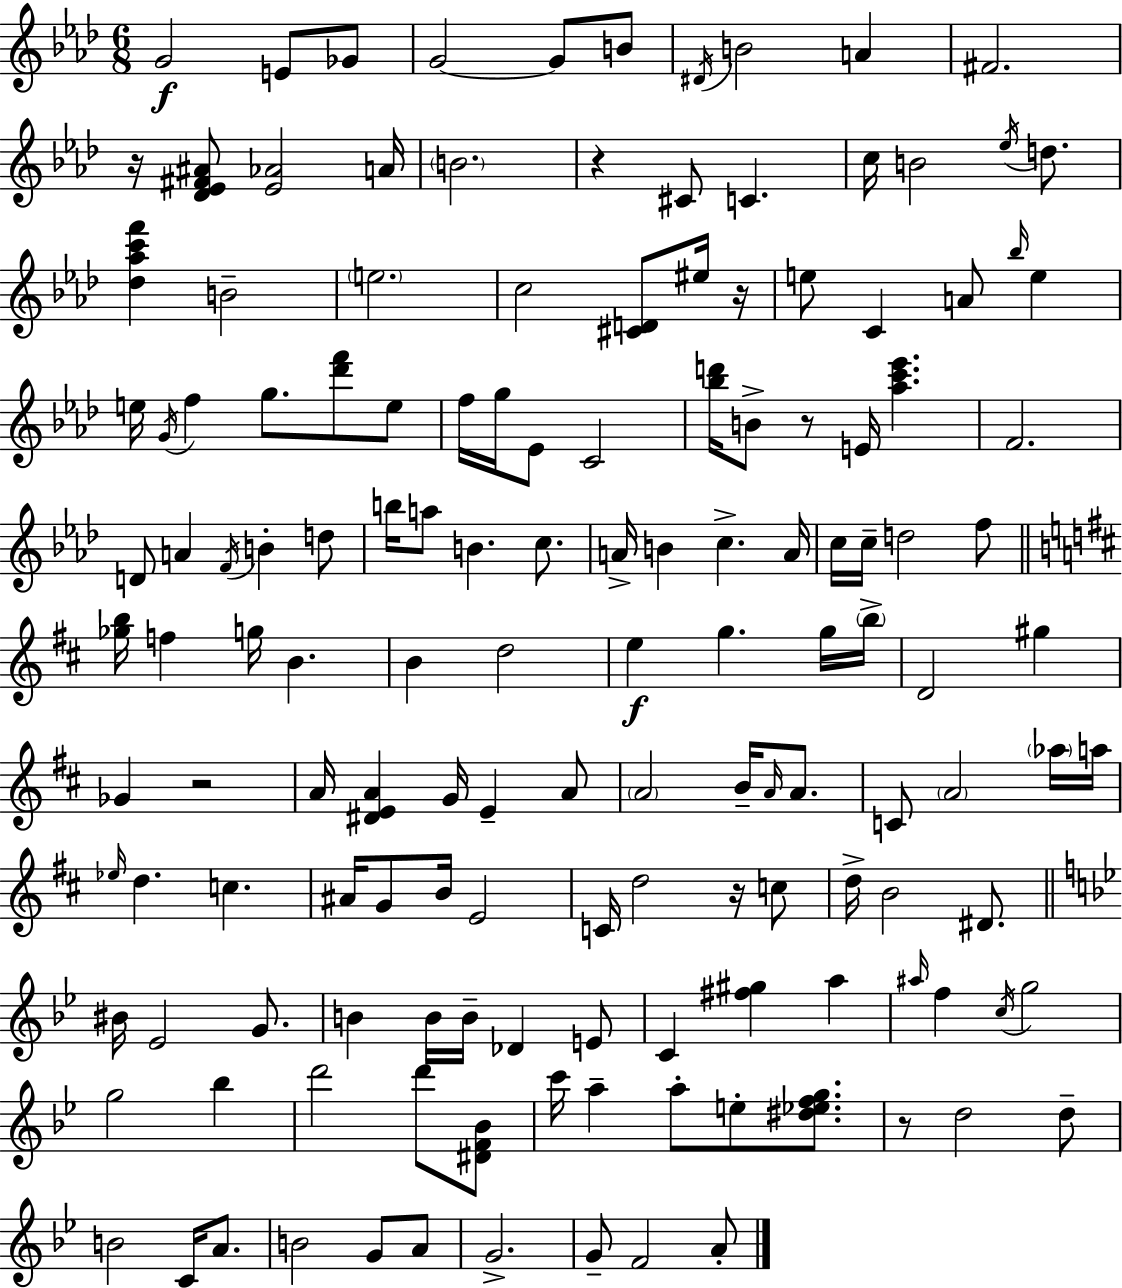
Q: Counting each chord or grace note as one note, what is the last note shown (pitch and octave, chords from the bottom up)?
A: A4